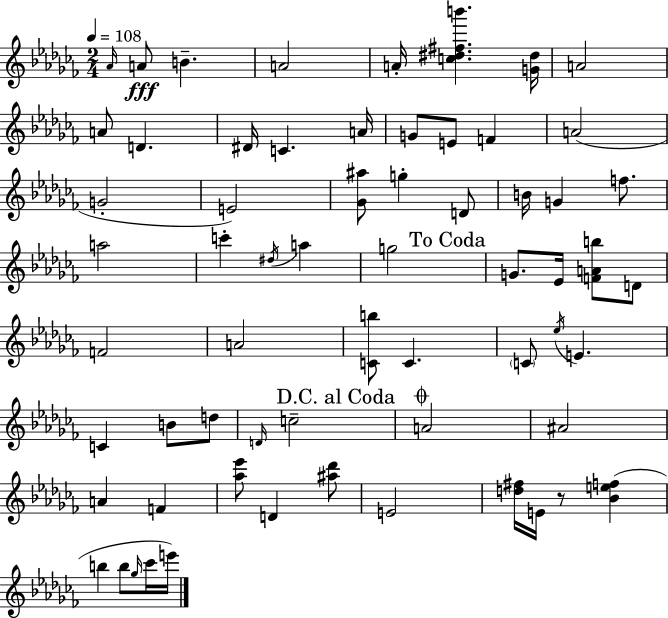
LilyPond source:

{
  \clef treble
  \numericTimeSignature
  \time 2/4
  \key aes \minor
  \tempo 4 = 108
  \grace { aes'16 }\fff a'8 b'4.-- | a'2 | a'16-. <c'' dis'' fis'' b'''>4. <g' dis''>16 | a'2 | \break a'8 d'4. | dis'16 c'4. a'16 | g'8 e'8 f'4 | a'2( | \break g'2-. | e'2) | <ges' ais''>8 g''4-. d'8 | b'16 g'4 f''8. | \break a''2 | c'''4-. \acciaccatura { dis''16 } a''4 | g''2 | \once \override Score.RehearsalMark.break-visibility = #begin-of-line-invisible \once \override Score.RehearsalMark.self-alignment-X = #RIGHT \mark "To Coda" g'8. ees'16 <f' a' b''>8 d'8 | \break f'2 | a'2 | <c' b''>8 c'4. | \parenthesize c'8 \acciaccatura { ees''16 } e'4. | \break c'4 b'8 d''8 | \grace { d'16 } c''2-- | \once \override Score.RehearsalMark.break-visibility = #begin-of-line-invisible \once \override Score.RehearsalMark.self-alignment-X = #RIGHT \mark "D.C. al Coda" <>^\markup { \musicglyph "scripts.coda" } a'2 | ais'2 | \break a'4 f'4 | <aes'' ees'''>8 d'4 <ais'' des'''>8 | e'2 | <d'' fis''>16 e'16 r8 <bes' e'' f''>4( | \break b''4 b''8 \grace { ges''16 } ces'''16 e'''16) | \bar "|."
}